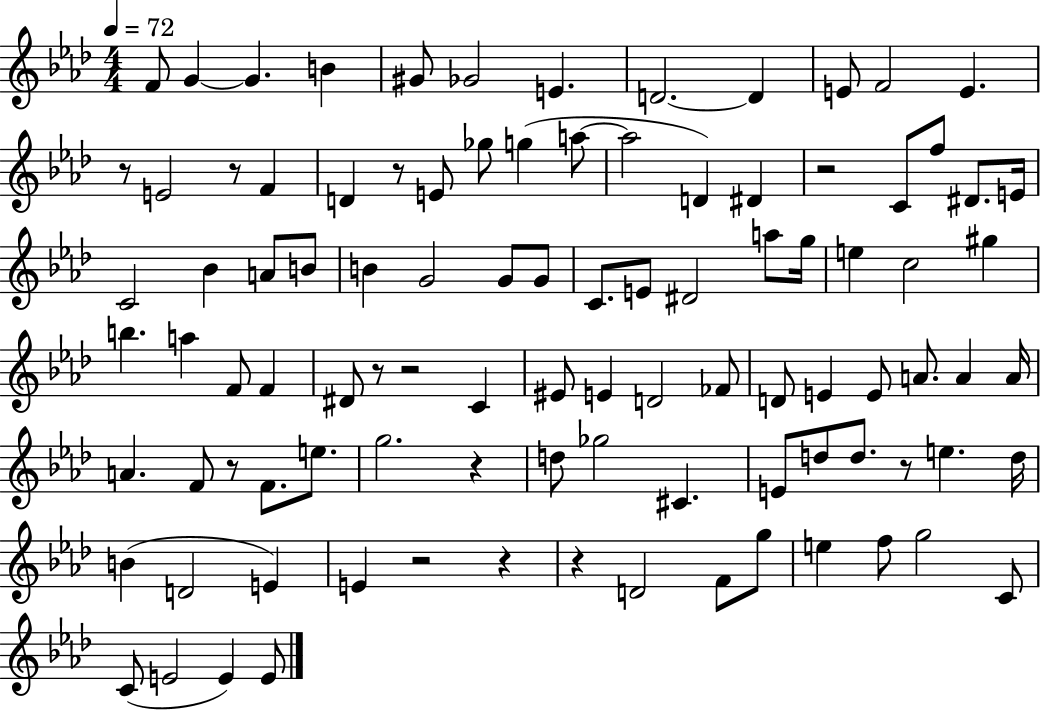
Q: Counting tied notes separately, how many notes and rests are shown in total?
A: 98